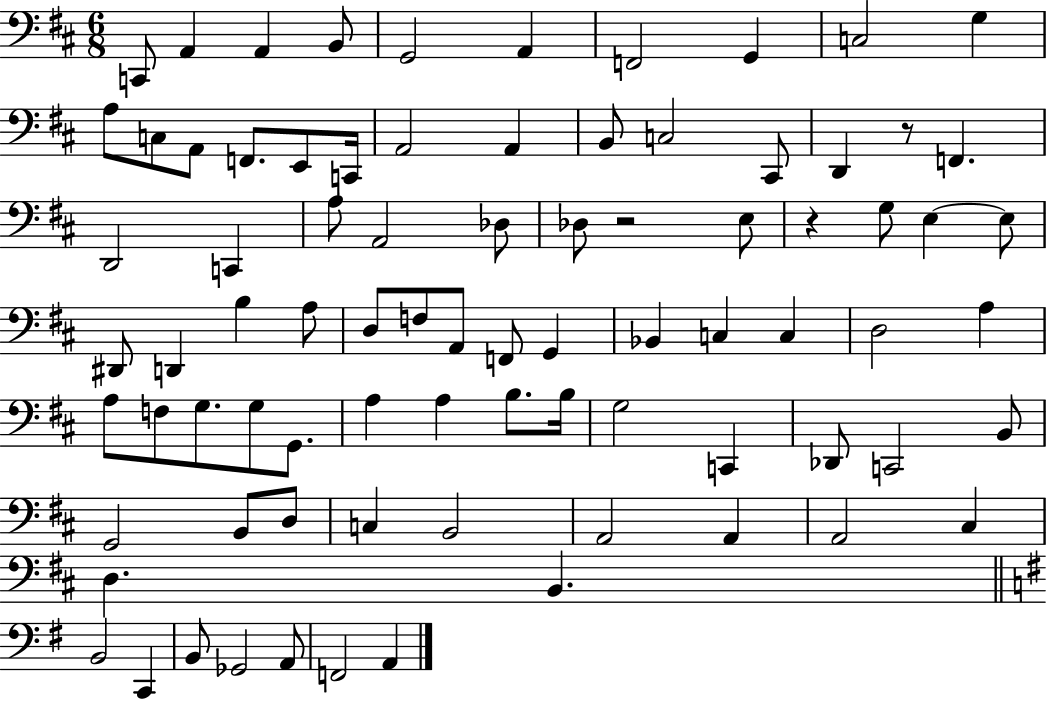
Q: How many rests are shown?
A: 3